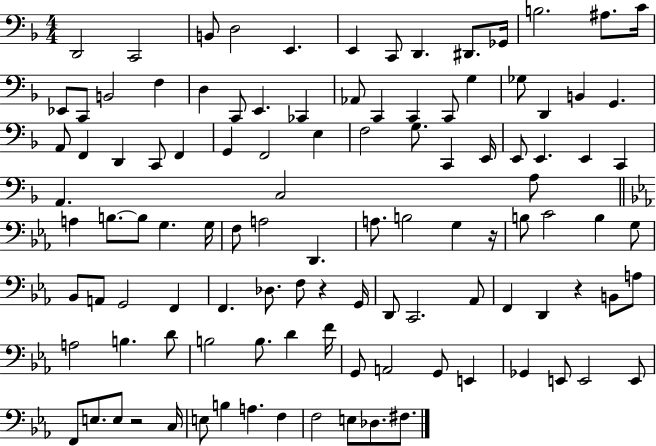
{
  \clef bass
  \numericTimeSignature
  \time 4/4
  \key f \major
  d,2 c,2 | b,8 d2 e,4. | e,4 c,8 d,4. dis,8. ges,16 | b2. ais8. c'16 | \break ees,8 c,8 b,2 f4 | d4 c,8 e,4. ces,4 | aes,8 c,4 c,4 c,8 g4 | ges8 d,4 b,4 g,4. | \break a,8 f,4 d,4 c,8 f,4 | g,4 f,2 e4 | f2 g8. c,4 e,16 | e,8 e,4. e,4 c,4 | \break a,4. c2 a8 | \bar "||" \break \key ees \major a4 b8.~ b8 g4. g16 | f8 a2 d,4. | a8. b2 g4 r16 | b8 c'2 b4 g8 | \break bes,8 a,8 g,2 f,4 | f,4. des8. f8 r4 g,16 | d,8 c,2. aes,8 | f,4 d,4 r4 b,8 a8 | \break a2 b4. d'8 | b2 b8. d'4 f'16 | g,8 a,2 g,8 e,4 | ges,4 e,8 e,2 e,8 | \break f,8 e8. e8 r2 c16 | e8 b4 a4. f4 | f2 e8 des8. fis8. | \bar "|."
}